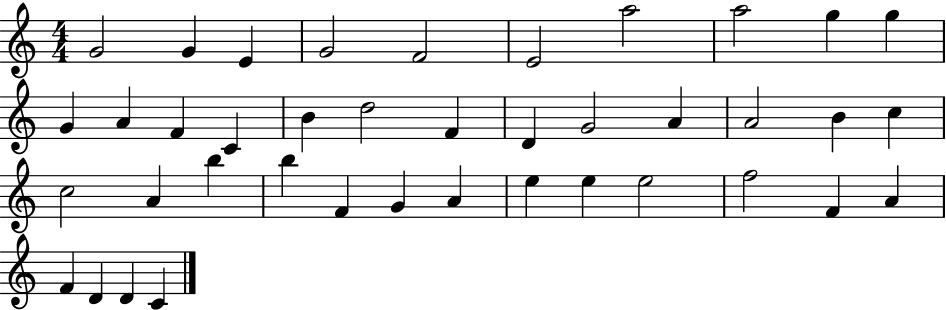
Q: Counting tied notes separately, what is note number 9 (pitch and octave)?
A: G5